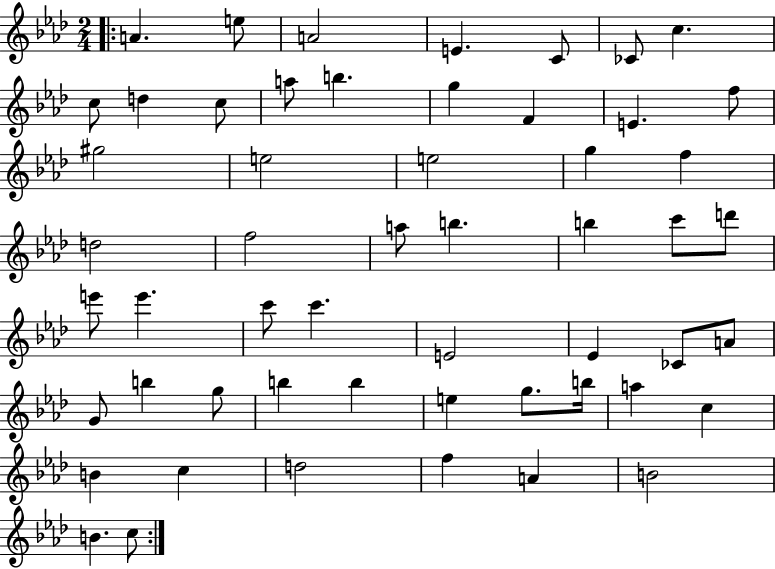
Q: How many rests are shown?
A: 0